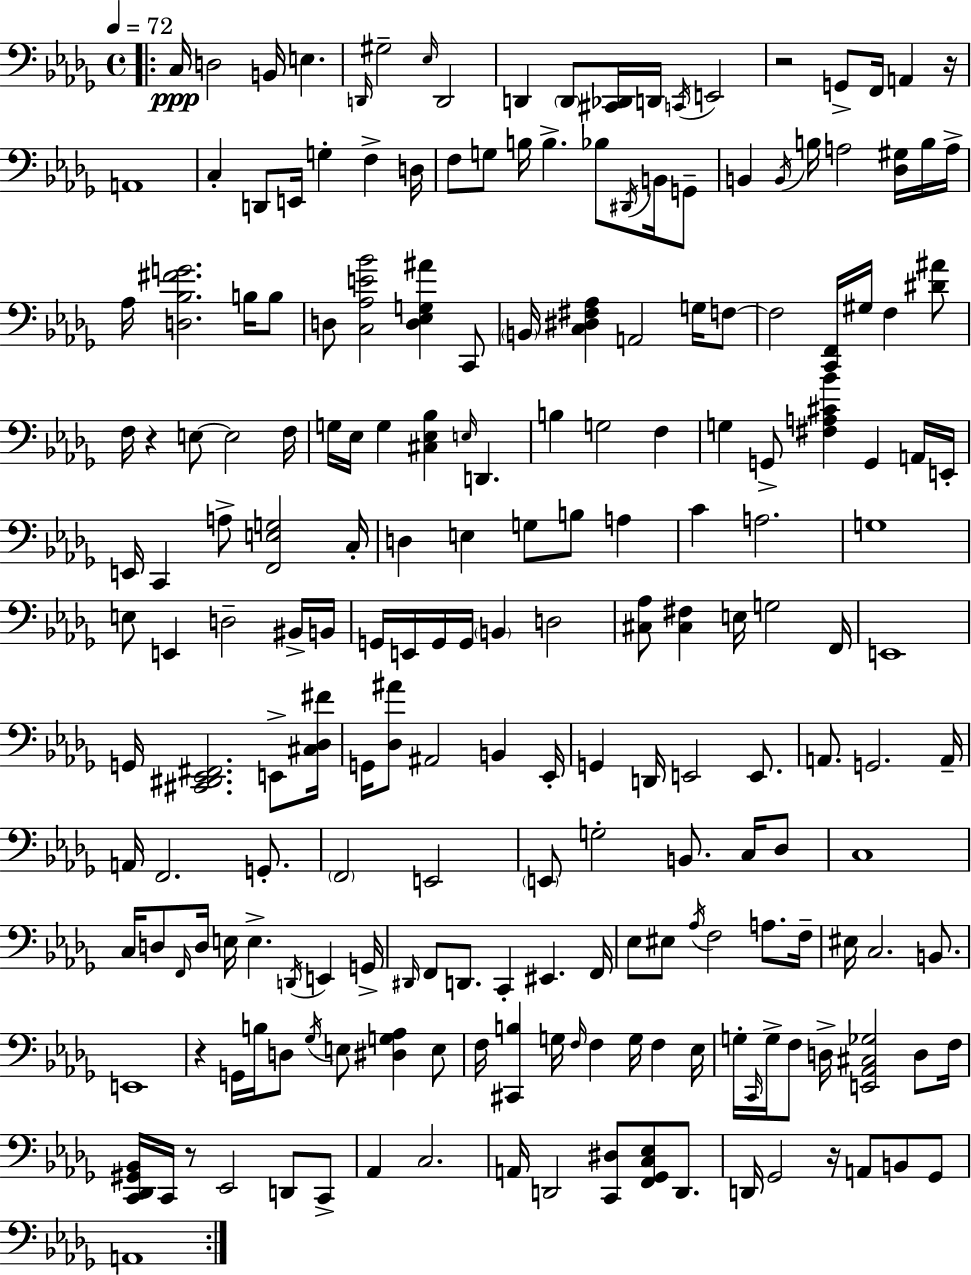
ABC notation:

X:1
T:
M:C
L:1/8
Q:1/4=72
K:Bbm clef=bass
|: !ppp!C,/2 =D,4 =B,,/2 =E,3 | {=D,,/2} !tenuto!^G,4 {E,/2} =D,,4 | =D,,2 =D,, [^C,,_D,,]/2 =D,,/2 {/=C,,/2} =E,,4 | z4 !accent!=G,, F,,/2 =A,,2 z/2 |
=A,,8 | .C,2 =D,, =E,,/2 .=G,2 !accent!F,2 =D,/2 | F, =G, =B,/2 !accent!=B,3 _B, {/^D,,/2} =B,,/2 !tenuto!=G,, | =B,,2 {/=B,,/2} =B,/2 =A,4 [D,^G,]/2 =B,/2 !accent!=A,/2 |
A,/2 [=D,B,^F=G]6 =B,/2 =B, | =D, [C,A,=EB]4 [=D,_E,=G,^A]2 C,, | =B,,/2 [C,^D,^F,A,]2 =A,,4 =G,/2 =F,- | F,4 [C,,F,,]/2 ^G,/2 F,2 [^D^A] |
F,/2 z2 =E,- =E,4 F,/2 | =G,/2 E,/2 =G,2 [^C,E,B,]2 {=E,/2} =D,,3 | =B,2 =G,4 F,2 | =G,2 !accent!=G,, [^F,=A,^CB]2 =G,,2 =A,,/2 .=E,,/2 |
=E,,/2 C,,2 !accent!=A, [F,,=E,=G,]4 .C,/2 | =D,2 =E,2 =G, =B, =A,2 | C2 =A,6 | =G,8 |
=E, =E,,2 !tenuto!=D,4 !accent!^B,,/2 =B,,/2 | =G,,/2 =E,,/2 =G,,/2 =G,,/2 =B,,2 =D,4 | [^C,A,] [^C,^F,]2 =E,/2 =G,4 =F,,/2 | =E,,8 |
=G,,/2 [^C,,^D,,E,,^F,,]6 !accent!=E,, [^C,_D,^F]/2 | =G,,/2 [D,^A] ^A,,4 =B,,2 .E,,/2 | =G,,2 =D,,/2 =E,,4 =E,,3/2 | =A,,3/2 =G,,6 !tenuto!=A,,/2 |
=A,,/2 F,,6 .=G,,3/2 | F,,4 =E,,4 | =E,, .=G,4 =B,,3/2 C,/2 D, | C,8 |
C,/2 =D, {F,,/2} =D,/2 =E,/2 !accent!=E,3 {/=D,,/2} =E,,2 !accent!=G,,/2 | {^D,,/2} F,, =D,,3/2 .C,,2 ^E,,3 F,,/2 | E, ^E, {/A,/2} F,4 =A,3/2 !tenuto!F,/2 | ^E,/2 C,6 =B,,3/2 |
=E,,8 | z2 =G,,/2 =B,/2 =D, {/_G,/2} =E, [^D,=G,A,]2 =E, | F,/2 [^C,,=B,]2 =G,/2 {F,/2} F,2 =G,/2 F,2 E,/2 | .=G,/2 {C,,/2} !accent!=G,/2 F, !accent!=D,/2 [=E,,A,,^C,_G,]4 =D, F,/2 |
[C,,D,,^G,,B,,]/2 C,,/2 z E,,4 =D,, !accent!C,, | A,,2 C,6 | =A,,/2 =D,,4 [C,,^D,] [F,,G,,C,E,] =D,,3/2 | =D,,/2 G,,4 z/2 =A,, =B,, G,, |
=A,,8 :|